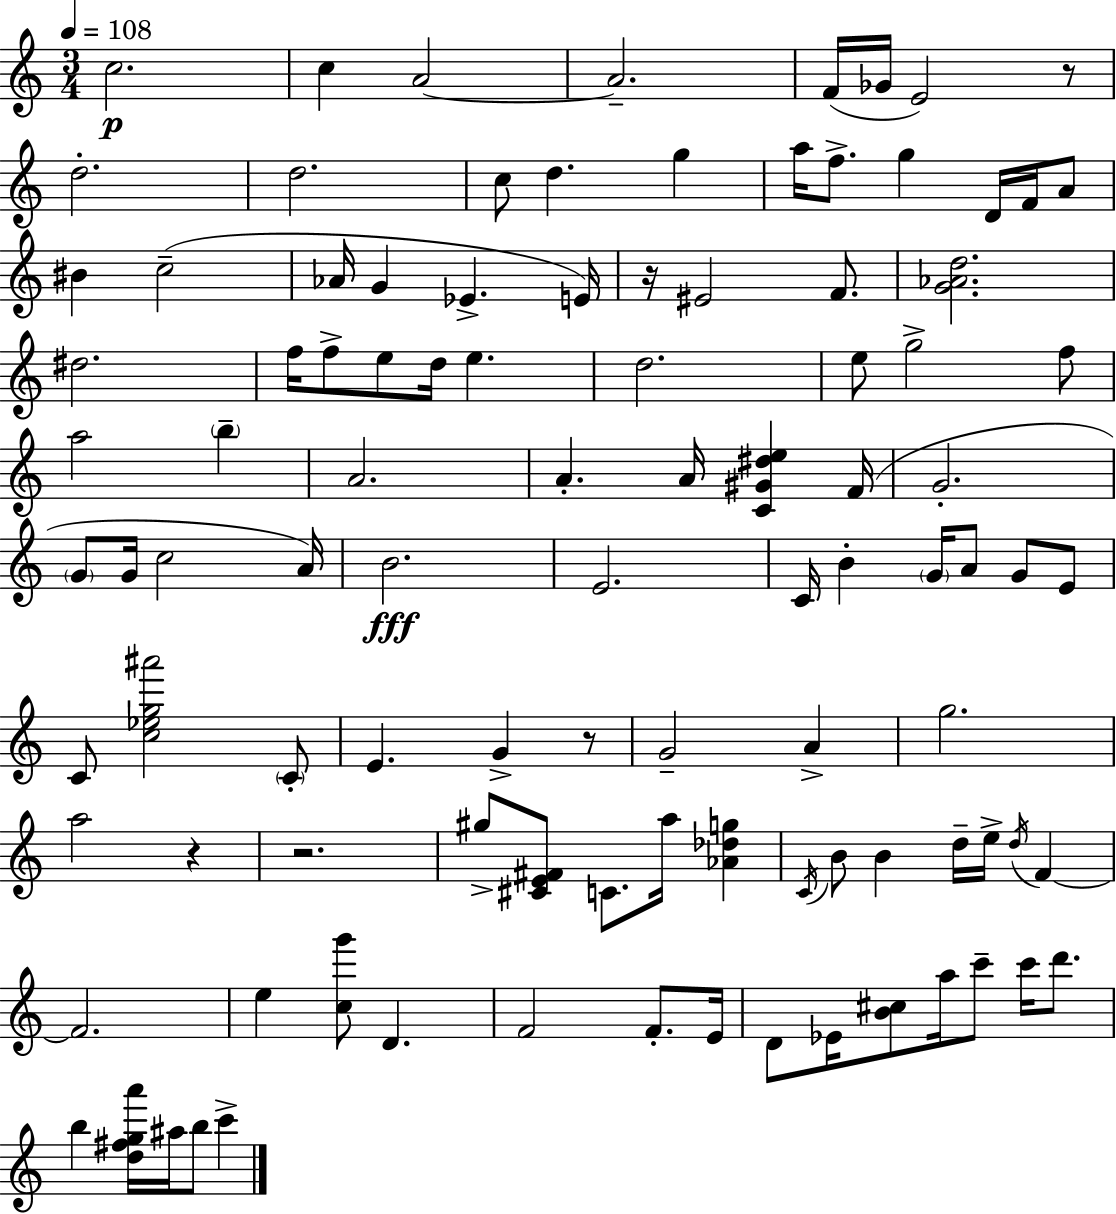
{
  \clef treble
  \numericTimeSignature
  \time 3/4
  \key a \minor
  \tempo 4 = 108
  c''2.\p | c''4 a'2~ | a'2.-- | f'16( ges'16 e'2) r8 | \break d''2.-. | d''2. | c''8 d''4. g''4 | a''16 f''8.-> g''4 d'16 f'16 a'8 | \break bis'4 c''2--( | aes'16 g'4 ees'4.-> e'16) | r16 eis'2 f'8. | <g' aes' d''>2. | \break dis''2. | f''16 f''8-> e''8 d''16 e''4. | d''2. | e''8 g''2-> f''8 | \break a''2 \parenthesize b''4-- | a'2. | a'4.-. a'16 <c' gis' dis'' e''>4 f'16( | g'2.-. | \break \parenthesize g'8 g'16 c''2 a'16) | b'2.\fff | e'2. | c'16 b'4-. \parenthesize g'16 a'8 g'8 e'8 | \break c'8 <c'' ees'' g'' ais'''>2 \parenthesize c'8-. | e'4. g'4-> r8 | g'2-- a'4-> | g''2. | \break a''2 r4 | r2. | gis''8-> <cis' e' fis'>8 c'8. a''16 <aes' des'' g''>4 | \acciaccatura { c'16 } b'8 b'4 d''16-- e''16-> \acciaccatura { d''16 } f'4~ | \break f'2. | e''4 <c'' g'''>8 d'4. | f'2 f'8.-. e'16 | d'8 ees'16 <b' cis''>8 a''16 c'''8-- c'''16 d'''8. | \break b''4 <d'' fis'' g'' a'''>16 ais''16 b''8 c'''4-> | \bar "|."
}